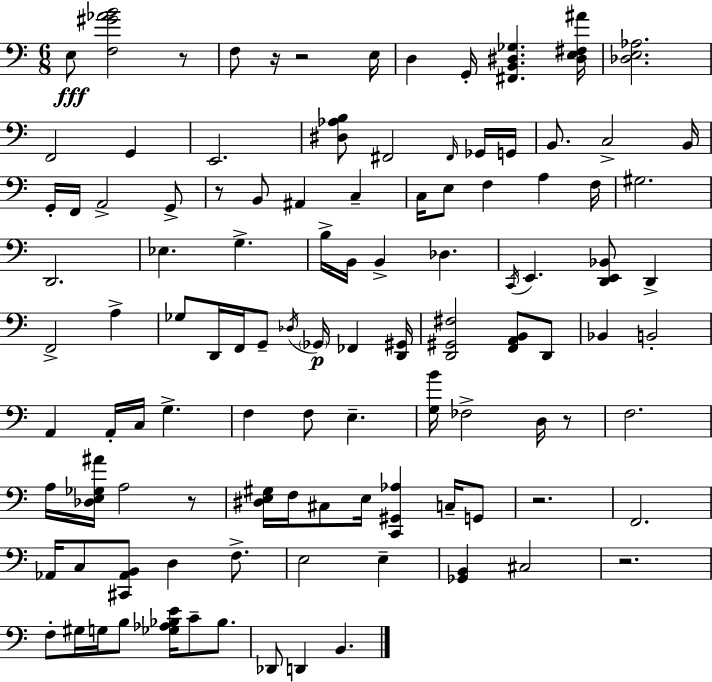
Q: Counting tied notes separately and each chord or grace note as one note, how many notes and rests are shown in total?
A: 108